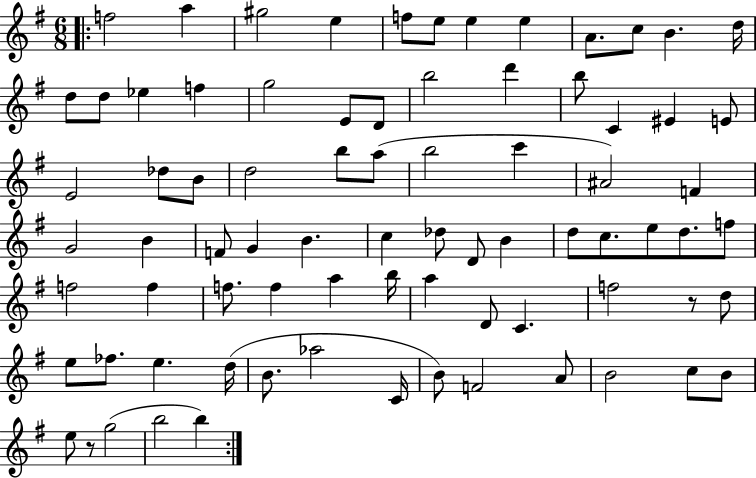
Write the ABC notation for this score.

X:1
T:
M:6/8
L:1/8
K:G
|: =f4 a2 | ^g4 e2 | =f e e2 e2 | A3/2 c B3 d/2 |
d d _e2 =f2 | g4 E D | b4 d'2 | b C2 ^E2 =E |
E4 _d B | d4 b (a | b4 c'2 | ^A4) =F2 |
G4 B2 | =F G2 B3 | c2 _d =D B2 | d c3/2 e d3/2 =f |
=f4 =f2 | =f3/2 =f2 a2 b/2 | a2 D C3 | =f4 z d |
e _f3/2 e3 (d/2 | B3/2 _a4 C/2 | B) =F4 A | B4 c B |
e z (g4 | b4 b2) :|